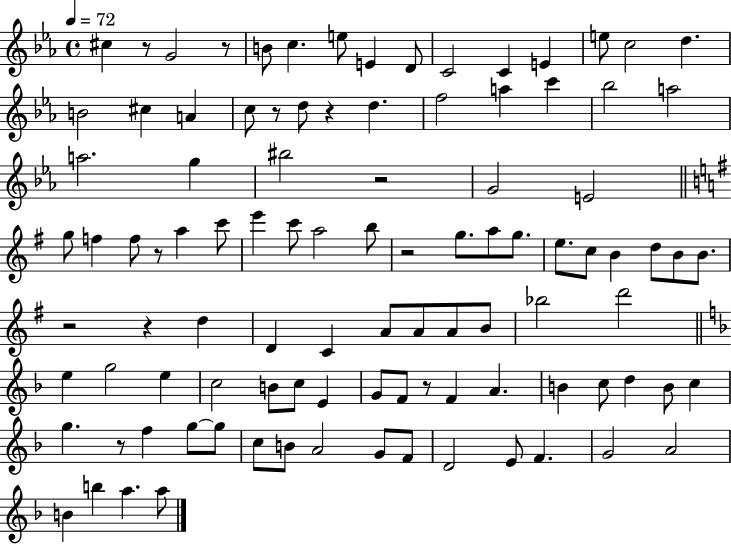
{
  \clef treble
  \time 4/4
  \defaultTimeSignature
  \key ees \major
  \tempo 4 = 72
  cis''4 r8 g'2 r8 | b'8 c''4. e''8 e'4 d'8 | c'2 c'4 e'4 | e''8 c''2 d''4. | \break b'2 cis''4 a'4 | c''8 r8 d''8 r4 d''4. | f''2 a''4 c'''4 | bes''2 a''2 | \break a''2. g''4 | bis''2 r2 | g'2 e'2 | \bar "||" \break \key e \minor g''8 f''4 f''8 r8 a''4 c'''8 | e'''4 c'''8 a''2 b''8 | r2 g''8. a''8 g''8. | e''8. c''8 b'4 d''8 b'8 b'8. | \break r2 r4 d''4 | d'4 c'4 a'8 a'8 a'8 b'8 | bes''2 d'''2 | \bar "||" \break \key f \major e''4 g''2 e''4 | c''2 b'8 c''8 e'4 | g'8 f'8 r8 f'4 a'4. | b'4 c''8 d''4 b'8 c''4 | \break g''4. r8 f''4 g''8~ g''8 | c''8 b'8 a'2 g'8 f'8 | d'2 e'8 f'4. | g'2 a'2 | \break b'4 b''4 a''4. a''8 | \bar "|."
}